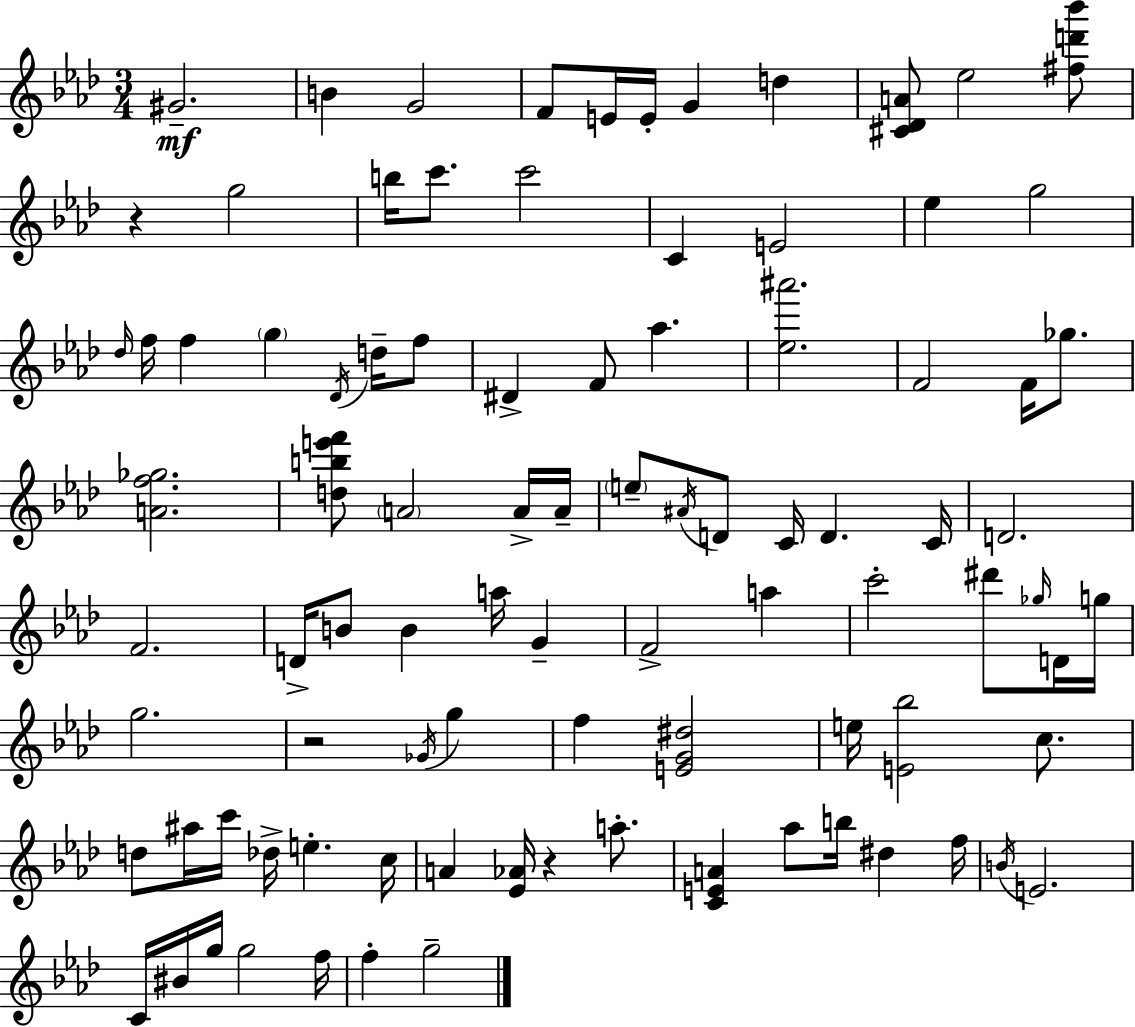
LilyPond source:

{
  \clef treble
  \numericTimeSignature
  \time 3/4
  \key f \minor
  gis'2.--\mf | b'4 g'2 | f'8 e'16 e'16-. g'4 d''4 | <cis' des' a'>8 ees''2 <fis'' d''' bes'''>8 | \break r4 g''2 | b''16 c'''8. c'''2 | c'4 e'2 | ees''4 g''2 | \break \grace { des''16 } f''16 f''4 \parenthesize g''4 \acciaccatura { des'16 } d''16-- f''8 | dis'4-> f'8 aes''4. | <ees'' ais'''>2. | f'2 f'16 ges''8. | \break <a' f'' ges''>2. | <d'' b'' e''' f'''>8 \parenthesize a'2 a'16-> a'16-- | \parenthesize e''8-- \acciaccatura { ais'16 } d'8 c'16 d'4. c'16 | d'2. | \break f'2. | d'16-> b'8 b'4 a''16 g'4-- | f'2-> a''4 | c'''2-. dis'''8 \grace { ges''16 } d'16 g''16 | \break g''2. | r2 \acciaccatura { ges'16 } g''4 | f''4 <e' g' dis''>2 | e''16 <e' bes''>2 c''8. | \break d''8 ais''16 c'''16 des''16-> e''4.-. c''16 | a'4 <ees' aes'>16 r4 a''8.-. | <c' e' a'>4 aes''8 b''16 dis''4 f''16 | \acciaccatura { b'16 } e'2. | \break c'16 bis'16 g''16 g''2 f''16 | f''4-. g''2-- | \bar "|."
}